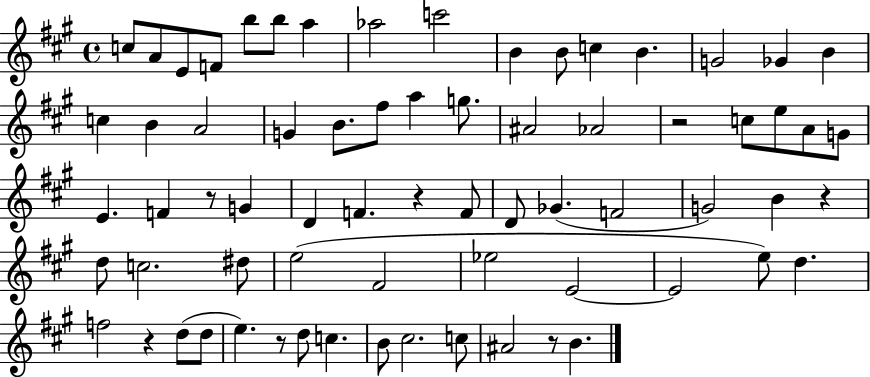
X:1
T:
M:C
L:1/8
K:A
=c A E =F b b a2 | _a4 =c'4 | B2 B =c2 B3 | =G4 _G2 B2 |
=c2 B2 A4 | =G2 B3/2 f a2 =g3/2 | ^A4 _A4 | z4 =c e A =G |
E3 =F2 z =G2 | D2 =F3 z2 =F | D (_G3 =F4 | =G4) B2 z2 |
d =c6 ^d | (e4 F4 | _e4 =E4- | E4 e) d3 |
=f4 z2 (d d | e3) z d =c3 | B c6 =c | ^A4 z B3 |]